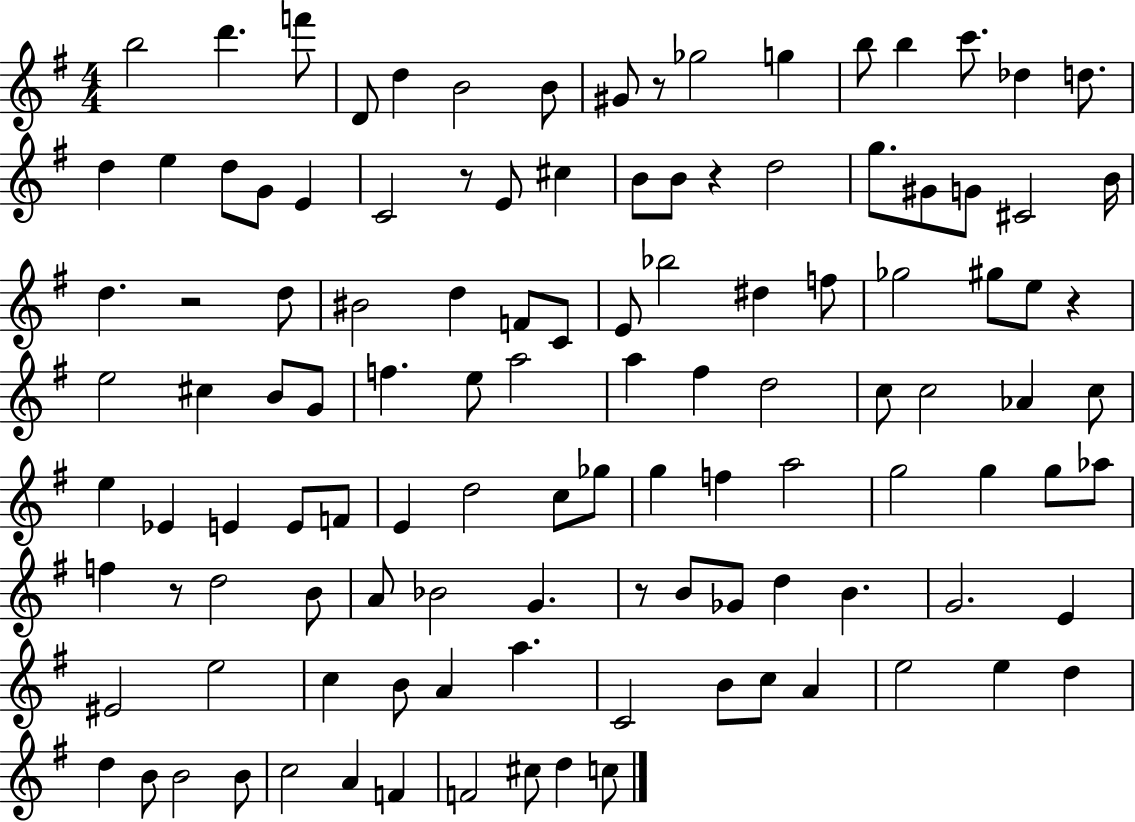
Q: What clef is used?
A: treble